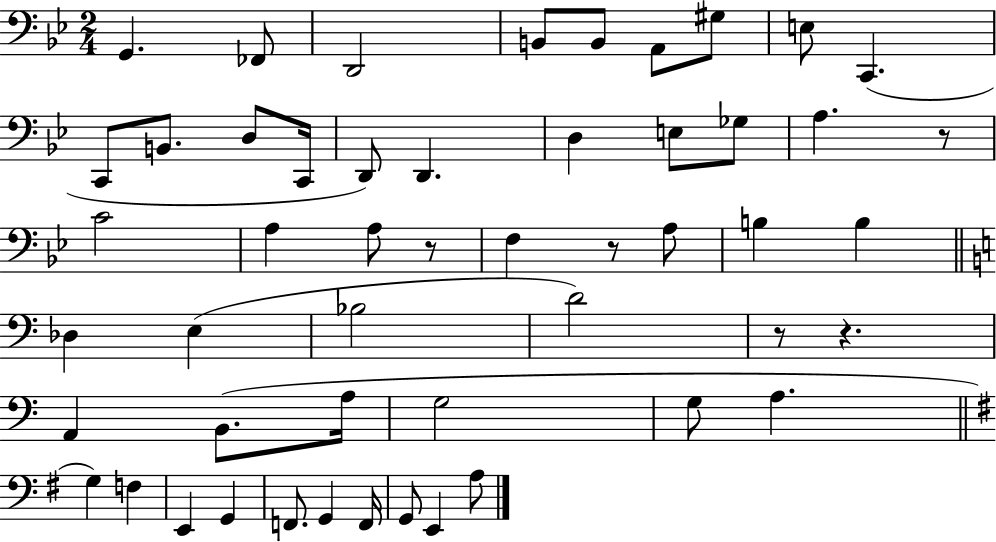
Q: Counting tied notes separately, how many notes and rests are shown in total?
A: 51